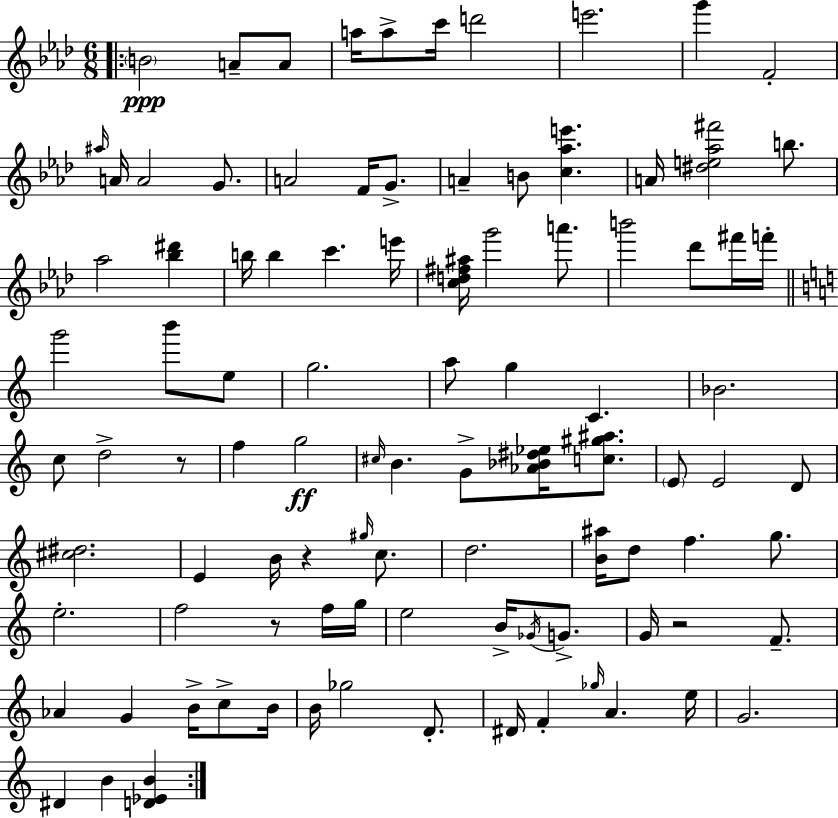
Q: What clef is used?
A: treble